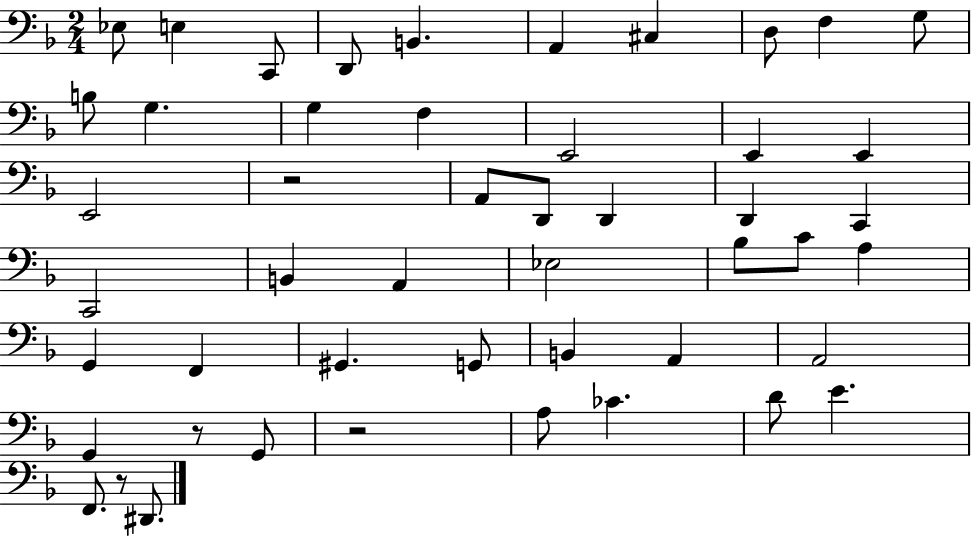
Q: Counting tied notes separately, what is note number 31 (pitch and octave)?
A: G2